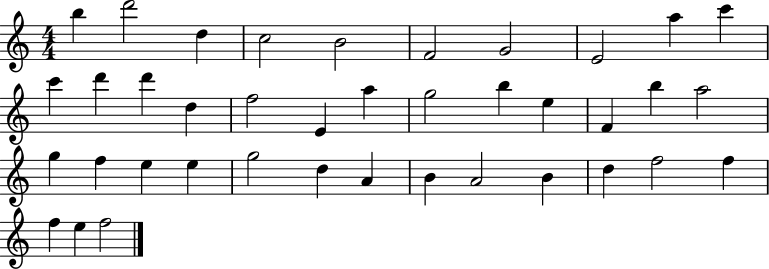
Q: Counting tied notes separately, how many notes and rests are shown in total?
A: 39